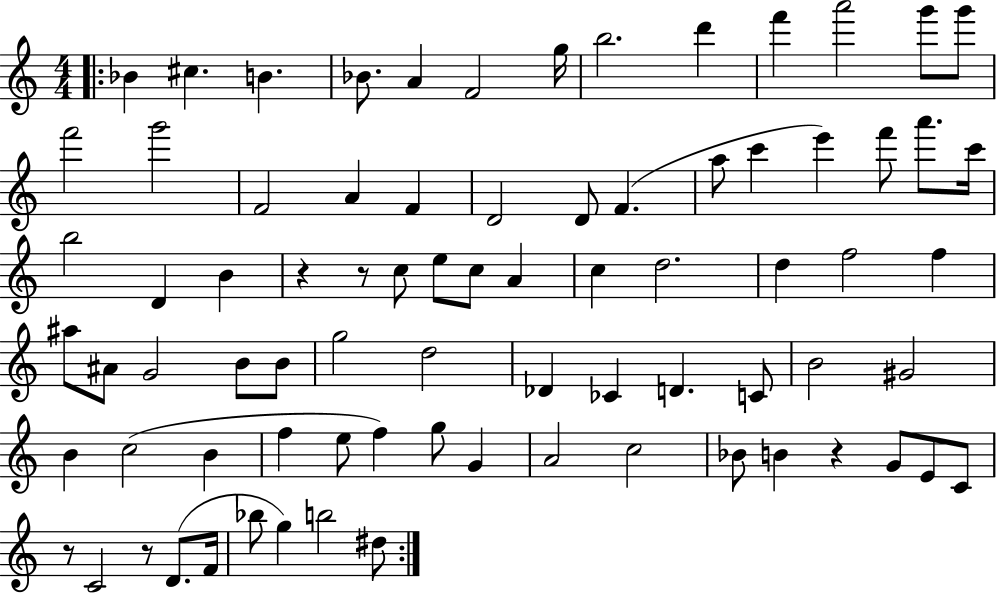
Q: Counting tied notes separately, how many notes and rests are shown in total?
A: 79